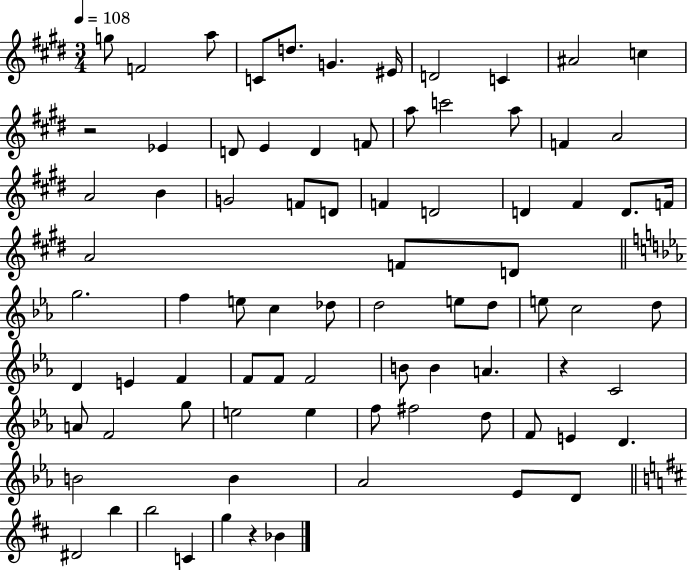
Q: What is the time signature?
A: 3/4